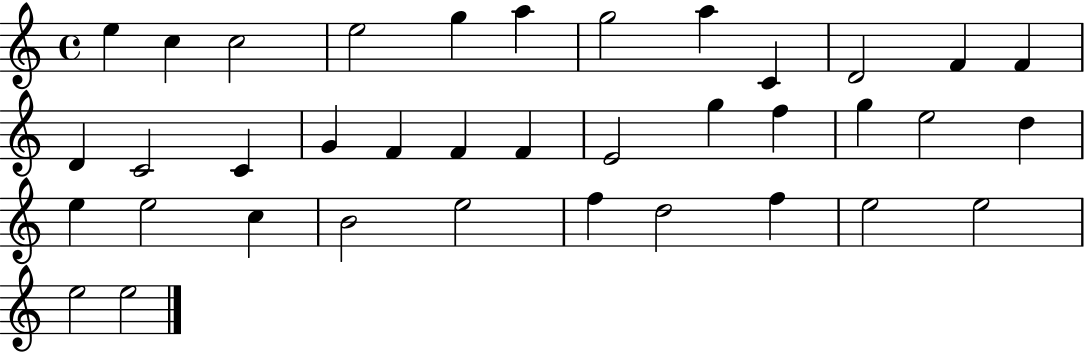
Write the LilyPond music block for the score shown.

{
  \clef treble
  \time 4/4
  \defaultTimeSignature
  \key c \major
  e''4 c''4 c''2 | e''2 g''4 a''4 | g''2 a''4 c'4 | d'2 f'4 f'4 | \break d'4 c'2 c'4 | g'4 f'4 f'4 f'4 | e'2 g''4 f''4 | g''4 e''2 d''4 | \break e''4 e''2 c''4 | b'2 e''2 | f''4 d''2 f''4 | e''2 e''2 | \break e''2 e''2 | \bar "|."
}